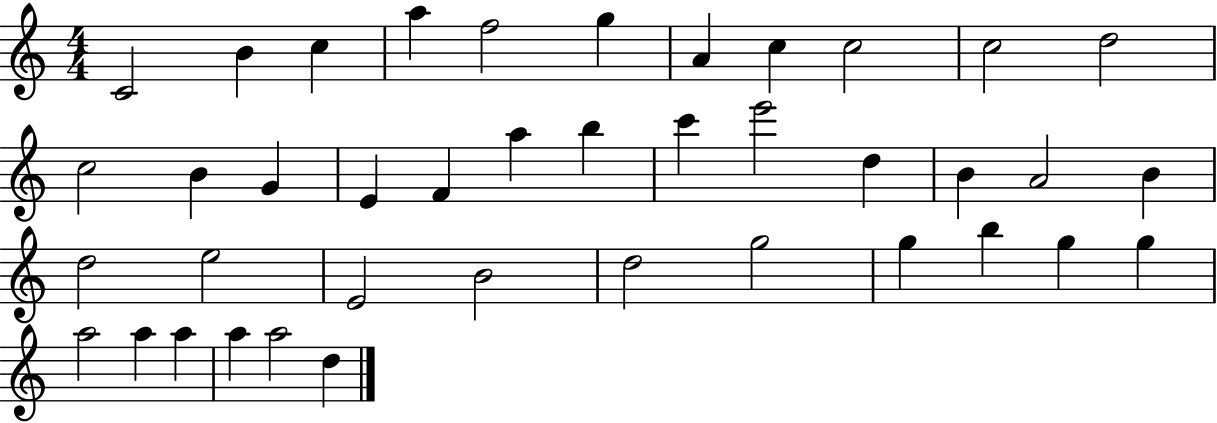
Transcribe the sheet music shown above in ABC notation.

X:1
T:
M:4/4
L:1/8
K:C
C4 B2 c2 | a2 f4 g2 | A2 c2 c4 | c4 d4 |
c4 B2 G2 | E2 F2 a2 b2 | c'2 e'4 d2 | B2 A4 B2 |
d4 e4 | E4 B4 | d4 g4 | g2 b2 g2 g2 |
a4 a2 a2 | a2 a4 d2 |]